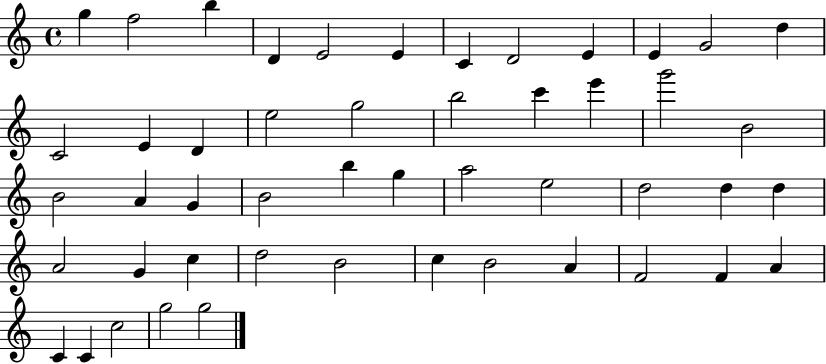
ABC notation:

X:1
T:
M:C
L:1/8
K:C
g2 f4 b2 | D2 E4 E2 | C2 D4 E2 | E2 G4 d2 |
C4 E2 D2 | e4 g4 | b4 c'2 e'2 | g'4 B4 |
B4 A2 G2 | B4 b2 g2 | a4 e4 | d4 d2 d2 |
A4 G2 c2 | d4 B4 | c2 B4 A2 | F4 F2 A2 |
C2 C2 c4 | g4 g4 |]